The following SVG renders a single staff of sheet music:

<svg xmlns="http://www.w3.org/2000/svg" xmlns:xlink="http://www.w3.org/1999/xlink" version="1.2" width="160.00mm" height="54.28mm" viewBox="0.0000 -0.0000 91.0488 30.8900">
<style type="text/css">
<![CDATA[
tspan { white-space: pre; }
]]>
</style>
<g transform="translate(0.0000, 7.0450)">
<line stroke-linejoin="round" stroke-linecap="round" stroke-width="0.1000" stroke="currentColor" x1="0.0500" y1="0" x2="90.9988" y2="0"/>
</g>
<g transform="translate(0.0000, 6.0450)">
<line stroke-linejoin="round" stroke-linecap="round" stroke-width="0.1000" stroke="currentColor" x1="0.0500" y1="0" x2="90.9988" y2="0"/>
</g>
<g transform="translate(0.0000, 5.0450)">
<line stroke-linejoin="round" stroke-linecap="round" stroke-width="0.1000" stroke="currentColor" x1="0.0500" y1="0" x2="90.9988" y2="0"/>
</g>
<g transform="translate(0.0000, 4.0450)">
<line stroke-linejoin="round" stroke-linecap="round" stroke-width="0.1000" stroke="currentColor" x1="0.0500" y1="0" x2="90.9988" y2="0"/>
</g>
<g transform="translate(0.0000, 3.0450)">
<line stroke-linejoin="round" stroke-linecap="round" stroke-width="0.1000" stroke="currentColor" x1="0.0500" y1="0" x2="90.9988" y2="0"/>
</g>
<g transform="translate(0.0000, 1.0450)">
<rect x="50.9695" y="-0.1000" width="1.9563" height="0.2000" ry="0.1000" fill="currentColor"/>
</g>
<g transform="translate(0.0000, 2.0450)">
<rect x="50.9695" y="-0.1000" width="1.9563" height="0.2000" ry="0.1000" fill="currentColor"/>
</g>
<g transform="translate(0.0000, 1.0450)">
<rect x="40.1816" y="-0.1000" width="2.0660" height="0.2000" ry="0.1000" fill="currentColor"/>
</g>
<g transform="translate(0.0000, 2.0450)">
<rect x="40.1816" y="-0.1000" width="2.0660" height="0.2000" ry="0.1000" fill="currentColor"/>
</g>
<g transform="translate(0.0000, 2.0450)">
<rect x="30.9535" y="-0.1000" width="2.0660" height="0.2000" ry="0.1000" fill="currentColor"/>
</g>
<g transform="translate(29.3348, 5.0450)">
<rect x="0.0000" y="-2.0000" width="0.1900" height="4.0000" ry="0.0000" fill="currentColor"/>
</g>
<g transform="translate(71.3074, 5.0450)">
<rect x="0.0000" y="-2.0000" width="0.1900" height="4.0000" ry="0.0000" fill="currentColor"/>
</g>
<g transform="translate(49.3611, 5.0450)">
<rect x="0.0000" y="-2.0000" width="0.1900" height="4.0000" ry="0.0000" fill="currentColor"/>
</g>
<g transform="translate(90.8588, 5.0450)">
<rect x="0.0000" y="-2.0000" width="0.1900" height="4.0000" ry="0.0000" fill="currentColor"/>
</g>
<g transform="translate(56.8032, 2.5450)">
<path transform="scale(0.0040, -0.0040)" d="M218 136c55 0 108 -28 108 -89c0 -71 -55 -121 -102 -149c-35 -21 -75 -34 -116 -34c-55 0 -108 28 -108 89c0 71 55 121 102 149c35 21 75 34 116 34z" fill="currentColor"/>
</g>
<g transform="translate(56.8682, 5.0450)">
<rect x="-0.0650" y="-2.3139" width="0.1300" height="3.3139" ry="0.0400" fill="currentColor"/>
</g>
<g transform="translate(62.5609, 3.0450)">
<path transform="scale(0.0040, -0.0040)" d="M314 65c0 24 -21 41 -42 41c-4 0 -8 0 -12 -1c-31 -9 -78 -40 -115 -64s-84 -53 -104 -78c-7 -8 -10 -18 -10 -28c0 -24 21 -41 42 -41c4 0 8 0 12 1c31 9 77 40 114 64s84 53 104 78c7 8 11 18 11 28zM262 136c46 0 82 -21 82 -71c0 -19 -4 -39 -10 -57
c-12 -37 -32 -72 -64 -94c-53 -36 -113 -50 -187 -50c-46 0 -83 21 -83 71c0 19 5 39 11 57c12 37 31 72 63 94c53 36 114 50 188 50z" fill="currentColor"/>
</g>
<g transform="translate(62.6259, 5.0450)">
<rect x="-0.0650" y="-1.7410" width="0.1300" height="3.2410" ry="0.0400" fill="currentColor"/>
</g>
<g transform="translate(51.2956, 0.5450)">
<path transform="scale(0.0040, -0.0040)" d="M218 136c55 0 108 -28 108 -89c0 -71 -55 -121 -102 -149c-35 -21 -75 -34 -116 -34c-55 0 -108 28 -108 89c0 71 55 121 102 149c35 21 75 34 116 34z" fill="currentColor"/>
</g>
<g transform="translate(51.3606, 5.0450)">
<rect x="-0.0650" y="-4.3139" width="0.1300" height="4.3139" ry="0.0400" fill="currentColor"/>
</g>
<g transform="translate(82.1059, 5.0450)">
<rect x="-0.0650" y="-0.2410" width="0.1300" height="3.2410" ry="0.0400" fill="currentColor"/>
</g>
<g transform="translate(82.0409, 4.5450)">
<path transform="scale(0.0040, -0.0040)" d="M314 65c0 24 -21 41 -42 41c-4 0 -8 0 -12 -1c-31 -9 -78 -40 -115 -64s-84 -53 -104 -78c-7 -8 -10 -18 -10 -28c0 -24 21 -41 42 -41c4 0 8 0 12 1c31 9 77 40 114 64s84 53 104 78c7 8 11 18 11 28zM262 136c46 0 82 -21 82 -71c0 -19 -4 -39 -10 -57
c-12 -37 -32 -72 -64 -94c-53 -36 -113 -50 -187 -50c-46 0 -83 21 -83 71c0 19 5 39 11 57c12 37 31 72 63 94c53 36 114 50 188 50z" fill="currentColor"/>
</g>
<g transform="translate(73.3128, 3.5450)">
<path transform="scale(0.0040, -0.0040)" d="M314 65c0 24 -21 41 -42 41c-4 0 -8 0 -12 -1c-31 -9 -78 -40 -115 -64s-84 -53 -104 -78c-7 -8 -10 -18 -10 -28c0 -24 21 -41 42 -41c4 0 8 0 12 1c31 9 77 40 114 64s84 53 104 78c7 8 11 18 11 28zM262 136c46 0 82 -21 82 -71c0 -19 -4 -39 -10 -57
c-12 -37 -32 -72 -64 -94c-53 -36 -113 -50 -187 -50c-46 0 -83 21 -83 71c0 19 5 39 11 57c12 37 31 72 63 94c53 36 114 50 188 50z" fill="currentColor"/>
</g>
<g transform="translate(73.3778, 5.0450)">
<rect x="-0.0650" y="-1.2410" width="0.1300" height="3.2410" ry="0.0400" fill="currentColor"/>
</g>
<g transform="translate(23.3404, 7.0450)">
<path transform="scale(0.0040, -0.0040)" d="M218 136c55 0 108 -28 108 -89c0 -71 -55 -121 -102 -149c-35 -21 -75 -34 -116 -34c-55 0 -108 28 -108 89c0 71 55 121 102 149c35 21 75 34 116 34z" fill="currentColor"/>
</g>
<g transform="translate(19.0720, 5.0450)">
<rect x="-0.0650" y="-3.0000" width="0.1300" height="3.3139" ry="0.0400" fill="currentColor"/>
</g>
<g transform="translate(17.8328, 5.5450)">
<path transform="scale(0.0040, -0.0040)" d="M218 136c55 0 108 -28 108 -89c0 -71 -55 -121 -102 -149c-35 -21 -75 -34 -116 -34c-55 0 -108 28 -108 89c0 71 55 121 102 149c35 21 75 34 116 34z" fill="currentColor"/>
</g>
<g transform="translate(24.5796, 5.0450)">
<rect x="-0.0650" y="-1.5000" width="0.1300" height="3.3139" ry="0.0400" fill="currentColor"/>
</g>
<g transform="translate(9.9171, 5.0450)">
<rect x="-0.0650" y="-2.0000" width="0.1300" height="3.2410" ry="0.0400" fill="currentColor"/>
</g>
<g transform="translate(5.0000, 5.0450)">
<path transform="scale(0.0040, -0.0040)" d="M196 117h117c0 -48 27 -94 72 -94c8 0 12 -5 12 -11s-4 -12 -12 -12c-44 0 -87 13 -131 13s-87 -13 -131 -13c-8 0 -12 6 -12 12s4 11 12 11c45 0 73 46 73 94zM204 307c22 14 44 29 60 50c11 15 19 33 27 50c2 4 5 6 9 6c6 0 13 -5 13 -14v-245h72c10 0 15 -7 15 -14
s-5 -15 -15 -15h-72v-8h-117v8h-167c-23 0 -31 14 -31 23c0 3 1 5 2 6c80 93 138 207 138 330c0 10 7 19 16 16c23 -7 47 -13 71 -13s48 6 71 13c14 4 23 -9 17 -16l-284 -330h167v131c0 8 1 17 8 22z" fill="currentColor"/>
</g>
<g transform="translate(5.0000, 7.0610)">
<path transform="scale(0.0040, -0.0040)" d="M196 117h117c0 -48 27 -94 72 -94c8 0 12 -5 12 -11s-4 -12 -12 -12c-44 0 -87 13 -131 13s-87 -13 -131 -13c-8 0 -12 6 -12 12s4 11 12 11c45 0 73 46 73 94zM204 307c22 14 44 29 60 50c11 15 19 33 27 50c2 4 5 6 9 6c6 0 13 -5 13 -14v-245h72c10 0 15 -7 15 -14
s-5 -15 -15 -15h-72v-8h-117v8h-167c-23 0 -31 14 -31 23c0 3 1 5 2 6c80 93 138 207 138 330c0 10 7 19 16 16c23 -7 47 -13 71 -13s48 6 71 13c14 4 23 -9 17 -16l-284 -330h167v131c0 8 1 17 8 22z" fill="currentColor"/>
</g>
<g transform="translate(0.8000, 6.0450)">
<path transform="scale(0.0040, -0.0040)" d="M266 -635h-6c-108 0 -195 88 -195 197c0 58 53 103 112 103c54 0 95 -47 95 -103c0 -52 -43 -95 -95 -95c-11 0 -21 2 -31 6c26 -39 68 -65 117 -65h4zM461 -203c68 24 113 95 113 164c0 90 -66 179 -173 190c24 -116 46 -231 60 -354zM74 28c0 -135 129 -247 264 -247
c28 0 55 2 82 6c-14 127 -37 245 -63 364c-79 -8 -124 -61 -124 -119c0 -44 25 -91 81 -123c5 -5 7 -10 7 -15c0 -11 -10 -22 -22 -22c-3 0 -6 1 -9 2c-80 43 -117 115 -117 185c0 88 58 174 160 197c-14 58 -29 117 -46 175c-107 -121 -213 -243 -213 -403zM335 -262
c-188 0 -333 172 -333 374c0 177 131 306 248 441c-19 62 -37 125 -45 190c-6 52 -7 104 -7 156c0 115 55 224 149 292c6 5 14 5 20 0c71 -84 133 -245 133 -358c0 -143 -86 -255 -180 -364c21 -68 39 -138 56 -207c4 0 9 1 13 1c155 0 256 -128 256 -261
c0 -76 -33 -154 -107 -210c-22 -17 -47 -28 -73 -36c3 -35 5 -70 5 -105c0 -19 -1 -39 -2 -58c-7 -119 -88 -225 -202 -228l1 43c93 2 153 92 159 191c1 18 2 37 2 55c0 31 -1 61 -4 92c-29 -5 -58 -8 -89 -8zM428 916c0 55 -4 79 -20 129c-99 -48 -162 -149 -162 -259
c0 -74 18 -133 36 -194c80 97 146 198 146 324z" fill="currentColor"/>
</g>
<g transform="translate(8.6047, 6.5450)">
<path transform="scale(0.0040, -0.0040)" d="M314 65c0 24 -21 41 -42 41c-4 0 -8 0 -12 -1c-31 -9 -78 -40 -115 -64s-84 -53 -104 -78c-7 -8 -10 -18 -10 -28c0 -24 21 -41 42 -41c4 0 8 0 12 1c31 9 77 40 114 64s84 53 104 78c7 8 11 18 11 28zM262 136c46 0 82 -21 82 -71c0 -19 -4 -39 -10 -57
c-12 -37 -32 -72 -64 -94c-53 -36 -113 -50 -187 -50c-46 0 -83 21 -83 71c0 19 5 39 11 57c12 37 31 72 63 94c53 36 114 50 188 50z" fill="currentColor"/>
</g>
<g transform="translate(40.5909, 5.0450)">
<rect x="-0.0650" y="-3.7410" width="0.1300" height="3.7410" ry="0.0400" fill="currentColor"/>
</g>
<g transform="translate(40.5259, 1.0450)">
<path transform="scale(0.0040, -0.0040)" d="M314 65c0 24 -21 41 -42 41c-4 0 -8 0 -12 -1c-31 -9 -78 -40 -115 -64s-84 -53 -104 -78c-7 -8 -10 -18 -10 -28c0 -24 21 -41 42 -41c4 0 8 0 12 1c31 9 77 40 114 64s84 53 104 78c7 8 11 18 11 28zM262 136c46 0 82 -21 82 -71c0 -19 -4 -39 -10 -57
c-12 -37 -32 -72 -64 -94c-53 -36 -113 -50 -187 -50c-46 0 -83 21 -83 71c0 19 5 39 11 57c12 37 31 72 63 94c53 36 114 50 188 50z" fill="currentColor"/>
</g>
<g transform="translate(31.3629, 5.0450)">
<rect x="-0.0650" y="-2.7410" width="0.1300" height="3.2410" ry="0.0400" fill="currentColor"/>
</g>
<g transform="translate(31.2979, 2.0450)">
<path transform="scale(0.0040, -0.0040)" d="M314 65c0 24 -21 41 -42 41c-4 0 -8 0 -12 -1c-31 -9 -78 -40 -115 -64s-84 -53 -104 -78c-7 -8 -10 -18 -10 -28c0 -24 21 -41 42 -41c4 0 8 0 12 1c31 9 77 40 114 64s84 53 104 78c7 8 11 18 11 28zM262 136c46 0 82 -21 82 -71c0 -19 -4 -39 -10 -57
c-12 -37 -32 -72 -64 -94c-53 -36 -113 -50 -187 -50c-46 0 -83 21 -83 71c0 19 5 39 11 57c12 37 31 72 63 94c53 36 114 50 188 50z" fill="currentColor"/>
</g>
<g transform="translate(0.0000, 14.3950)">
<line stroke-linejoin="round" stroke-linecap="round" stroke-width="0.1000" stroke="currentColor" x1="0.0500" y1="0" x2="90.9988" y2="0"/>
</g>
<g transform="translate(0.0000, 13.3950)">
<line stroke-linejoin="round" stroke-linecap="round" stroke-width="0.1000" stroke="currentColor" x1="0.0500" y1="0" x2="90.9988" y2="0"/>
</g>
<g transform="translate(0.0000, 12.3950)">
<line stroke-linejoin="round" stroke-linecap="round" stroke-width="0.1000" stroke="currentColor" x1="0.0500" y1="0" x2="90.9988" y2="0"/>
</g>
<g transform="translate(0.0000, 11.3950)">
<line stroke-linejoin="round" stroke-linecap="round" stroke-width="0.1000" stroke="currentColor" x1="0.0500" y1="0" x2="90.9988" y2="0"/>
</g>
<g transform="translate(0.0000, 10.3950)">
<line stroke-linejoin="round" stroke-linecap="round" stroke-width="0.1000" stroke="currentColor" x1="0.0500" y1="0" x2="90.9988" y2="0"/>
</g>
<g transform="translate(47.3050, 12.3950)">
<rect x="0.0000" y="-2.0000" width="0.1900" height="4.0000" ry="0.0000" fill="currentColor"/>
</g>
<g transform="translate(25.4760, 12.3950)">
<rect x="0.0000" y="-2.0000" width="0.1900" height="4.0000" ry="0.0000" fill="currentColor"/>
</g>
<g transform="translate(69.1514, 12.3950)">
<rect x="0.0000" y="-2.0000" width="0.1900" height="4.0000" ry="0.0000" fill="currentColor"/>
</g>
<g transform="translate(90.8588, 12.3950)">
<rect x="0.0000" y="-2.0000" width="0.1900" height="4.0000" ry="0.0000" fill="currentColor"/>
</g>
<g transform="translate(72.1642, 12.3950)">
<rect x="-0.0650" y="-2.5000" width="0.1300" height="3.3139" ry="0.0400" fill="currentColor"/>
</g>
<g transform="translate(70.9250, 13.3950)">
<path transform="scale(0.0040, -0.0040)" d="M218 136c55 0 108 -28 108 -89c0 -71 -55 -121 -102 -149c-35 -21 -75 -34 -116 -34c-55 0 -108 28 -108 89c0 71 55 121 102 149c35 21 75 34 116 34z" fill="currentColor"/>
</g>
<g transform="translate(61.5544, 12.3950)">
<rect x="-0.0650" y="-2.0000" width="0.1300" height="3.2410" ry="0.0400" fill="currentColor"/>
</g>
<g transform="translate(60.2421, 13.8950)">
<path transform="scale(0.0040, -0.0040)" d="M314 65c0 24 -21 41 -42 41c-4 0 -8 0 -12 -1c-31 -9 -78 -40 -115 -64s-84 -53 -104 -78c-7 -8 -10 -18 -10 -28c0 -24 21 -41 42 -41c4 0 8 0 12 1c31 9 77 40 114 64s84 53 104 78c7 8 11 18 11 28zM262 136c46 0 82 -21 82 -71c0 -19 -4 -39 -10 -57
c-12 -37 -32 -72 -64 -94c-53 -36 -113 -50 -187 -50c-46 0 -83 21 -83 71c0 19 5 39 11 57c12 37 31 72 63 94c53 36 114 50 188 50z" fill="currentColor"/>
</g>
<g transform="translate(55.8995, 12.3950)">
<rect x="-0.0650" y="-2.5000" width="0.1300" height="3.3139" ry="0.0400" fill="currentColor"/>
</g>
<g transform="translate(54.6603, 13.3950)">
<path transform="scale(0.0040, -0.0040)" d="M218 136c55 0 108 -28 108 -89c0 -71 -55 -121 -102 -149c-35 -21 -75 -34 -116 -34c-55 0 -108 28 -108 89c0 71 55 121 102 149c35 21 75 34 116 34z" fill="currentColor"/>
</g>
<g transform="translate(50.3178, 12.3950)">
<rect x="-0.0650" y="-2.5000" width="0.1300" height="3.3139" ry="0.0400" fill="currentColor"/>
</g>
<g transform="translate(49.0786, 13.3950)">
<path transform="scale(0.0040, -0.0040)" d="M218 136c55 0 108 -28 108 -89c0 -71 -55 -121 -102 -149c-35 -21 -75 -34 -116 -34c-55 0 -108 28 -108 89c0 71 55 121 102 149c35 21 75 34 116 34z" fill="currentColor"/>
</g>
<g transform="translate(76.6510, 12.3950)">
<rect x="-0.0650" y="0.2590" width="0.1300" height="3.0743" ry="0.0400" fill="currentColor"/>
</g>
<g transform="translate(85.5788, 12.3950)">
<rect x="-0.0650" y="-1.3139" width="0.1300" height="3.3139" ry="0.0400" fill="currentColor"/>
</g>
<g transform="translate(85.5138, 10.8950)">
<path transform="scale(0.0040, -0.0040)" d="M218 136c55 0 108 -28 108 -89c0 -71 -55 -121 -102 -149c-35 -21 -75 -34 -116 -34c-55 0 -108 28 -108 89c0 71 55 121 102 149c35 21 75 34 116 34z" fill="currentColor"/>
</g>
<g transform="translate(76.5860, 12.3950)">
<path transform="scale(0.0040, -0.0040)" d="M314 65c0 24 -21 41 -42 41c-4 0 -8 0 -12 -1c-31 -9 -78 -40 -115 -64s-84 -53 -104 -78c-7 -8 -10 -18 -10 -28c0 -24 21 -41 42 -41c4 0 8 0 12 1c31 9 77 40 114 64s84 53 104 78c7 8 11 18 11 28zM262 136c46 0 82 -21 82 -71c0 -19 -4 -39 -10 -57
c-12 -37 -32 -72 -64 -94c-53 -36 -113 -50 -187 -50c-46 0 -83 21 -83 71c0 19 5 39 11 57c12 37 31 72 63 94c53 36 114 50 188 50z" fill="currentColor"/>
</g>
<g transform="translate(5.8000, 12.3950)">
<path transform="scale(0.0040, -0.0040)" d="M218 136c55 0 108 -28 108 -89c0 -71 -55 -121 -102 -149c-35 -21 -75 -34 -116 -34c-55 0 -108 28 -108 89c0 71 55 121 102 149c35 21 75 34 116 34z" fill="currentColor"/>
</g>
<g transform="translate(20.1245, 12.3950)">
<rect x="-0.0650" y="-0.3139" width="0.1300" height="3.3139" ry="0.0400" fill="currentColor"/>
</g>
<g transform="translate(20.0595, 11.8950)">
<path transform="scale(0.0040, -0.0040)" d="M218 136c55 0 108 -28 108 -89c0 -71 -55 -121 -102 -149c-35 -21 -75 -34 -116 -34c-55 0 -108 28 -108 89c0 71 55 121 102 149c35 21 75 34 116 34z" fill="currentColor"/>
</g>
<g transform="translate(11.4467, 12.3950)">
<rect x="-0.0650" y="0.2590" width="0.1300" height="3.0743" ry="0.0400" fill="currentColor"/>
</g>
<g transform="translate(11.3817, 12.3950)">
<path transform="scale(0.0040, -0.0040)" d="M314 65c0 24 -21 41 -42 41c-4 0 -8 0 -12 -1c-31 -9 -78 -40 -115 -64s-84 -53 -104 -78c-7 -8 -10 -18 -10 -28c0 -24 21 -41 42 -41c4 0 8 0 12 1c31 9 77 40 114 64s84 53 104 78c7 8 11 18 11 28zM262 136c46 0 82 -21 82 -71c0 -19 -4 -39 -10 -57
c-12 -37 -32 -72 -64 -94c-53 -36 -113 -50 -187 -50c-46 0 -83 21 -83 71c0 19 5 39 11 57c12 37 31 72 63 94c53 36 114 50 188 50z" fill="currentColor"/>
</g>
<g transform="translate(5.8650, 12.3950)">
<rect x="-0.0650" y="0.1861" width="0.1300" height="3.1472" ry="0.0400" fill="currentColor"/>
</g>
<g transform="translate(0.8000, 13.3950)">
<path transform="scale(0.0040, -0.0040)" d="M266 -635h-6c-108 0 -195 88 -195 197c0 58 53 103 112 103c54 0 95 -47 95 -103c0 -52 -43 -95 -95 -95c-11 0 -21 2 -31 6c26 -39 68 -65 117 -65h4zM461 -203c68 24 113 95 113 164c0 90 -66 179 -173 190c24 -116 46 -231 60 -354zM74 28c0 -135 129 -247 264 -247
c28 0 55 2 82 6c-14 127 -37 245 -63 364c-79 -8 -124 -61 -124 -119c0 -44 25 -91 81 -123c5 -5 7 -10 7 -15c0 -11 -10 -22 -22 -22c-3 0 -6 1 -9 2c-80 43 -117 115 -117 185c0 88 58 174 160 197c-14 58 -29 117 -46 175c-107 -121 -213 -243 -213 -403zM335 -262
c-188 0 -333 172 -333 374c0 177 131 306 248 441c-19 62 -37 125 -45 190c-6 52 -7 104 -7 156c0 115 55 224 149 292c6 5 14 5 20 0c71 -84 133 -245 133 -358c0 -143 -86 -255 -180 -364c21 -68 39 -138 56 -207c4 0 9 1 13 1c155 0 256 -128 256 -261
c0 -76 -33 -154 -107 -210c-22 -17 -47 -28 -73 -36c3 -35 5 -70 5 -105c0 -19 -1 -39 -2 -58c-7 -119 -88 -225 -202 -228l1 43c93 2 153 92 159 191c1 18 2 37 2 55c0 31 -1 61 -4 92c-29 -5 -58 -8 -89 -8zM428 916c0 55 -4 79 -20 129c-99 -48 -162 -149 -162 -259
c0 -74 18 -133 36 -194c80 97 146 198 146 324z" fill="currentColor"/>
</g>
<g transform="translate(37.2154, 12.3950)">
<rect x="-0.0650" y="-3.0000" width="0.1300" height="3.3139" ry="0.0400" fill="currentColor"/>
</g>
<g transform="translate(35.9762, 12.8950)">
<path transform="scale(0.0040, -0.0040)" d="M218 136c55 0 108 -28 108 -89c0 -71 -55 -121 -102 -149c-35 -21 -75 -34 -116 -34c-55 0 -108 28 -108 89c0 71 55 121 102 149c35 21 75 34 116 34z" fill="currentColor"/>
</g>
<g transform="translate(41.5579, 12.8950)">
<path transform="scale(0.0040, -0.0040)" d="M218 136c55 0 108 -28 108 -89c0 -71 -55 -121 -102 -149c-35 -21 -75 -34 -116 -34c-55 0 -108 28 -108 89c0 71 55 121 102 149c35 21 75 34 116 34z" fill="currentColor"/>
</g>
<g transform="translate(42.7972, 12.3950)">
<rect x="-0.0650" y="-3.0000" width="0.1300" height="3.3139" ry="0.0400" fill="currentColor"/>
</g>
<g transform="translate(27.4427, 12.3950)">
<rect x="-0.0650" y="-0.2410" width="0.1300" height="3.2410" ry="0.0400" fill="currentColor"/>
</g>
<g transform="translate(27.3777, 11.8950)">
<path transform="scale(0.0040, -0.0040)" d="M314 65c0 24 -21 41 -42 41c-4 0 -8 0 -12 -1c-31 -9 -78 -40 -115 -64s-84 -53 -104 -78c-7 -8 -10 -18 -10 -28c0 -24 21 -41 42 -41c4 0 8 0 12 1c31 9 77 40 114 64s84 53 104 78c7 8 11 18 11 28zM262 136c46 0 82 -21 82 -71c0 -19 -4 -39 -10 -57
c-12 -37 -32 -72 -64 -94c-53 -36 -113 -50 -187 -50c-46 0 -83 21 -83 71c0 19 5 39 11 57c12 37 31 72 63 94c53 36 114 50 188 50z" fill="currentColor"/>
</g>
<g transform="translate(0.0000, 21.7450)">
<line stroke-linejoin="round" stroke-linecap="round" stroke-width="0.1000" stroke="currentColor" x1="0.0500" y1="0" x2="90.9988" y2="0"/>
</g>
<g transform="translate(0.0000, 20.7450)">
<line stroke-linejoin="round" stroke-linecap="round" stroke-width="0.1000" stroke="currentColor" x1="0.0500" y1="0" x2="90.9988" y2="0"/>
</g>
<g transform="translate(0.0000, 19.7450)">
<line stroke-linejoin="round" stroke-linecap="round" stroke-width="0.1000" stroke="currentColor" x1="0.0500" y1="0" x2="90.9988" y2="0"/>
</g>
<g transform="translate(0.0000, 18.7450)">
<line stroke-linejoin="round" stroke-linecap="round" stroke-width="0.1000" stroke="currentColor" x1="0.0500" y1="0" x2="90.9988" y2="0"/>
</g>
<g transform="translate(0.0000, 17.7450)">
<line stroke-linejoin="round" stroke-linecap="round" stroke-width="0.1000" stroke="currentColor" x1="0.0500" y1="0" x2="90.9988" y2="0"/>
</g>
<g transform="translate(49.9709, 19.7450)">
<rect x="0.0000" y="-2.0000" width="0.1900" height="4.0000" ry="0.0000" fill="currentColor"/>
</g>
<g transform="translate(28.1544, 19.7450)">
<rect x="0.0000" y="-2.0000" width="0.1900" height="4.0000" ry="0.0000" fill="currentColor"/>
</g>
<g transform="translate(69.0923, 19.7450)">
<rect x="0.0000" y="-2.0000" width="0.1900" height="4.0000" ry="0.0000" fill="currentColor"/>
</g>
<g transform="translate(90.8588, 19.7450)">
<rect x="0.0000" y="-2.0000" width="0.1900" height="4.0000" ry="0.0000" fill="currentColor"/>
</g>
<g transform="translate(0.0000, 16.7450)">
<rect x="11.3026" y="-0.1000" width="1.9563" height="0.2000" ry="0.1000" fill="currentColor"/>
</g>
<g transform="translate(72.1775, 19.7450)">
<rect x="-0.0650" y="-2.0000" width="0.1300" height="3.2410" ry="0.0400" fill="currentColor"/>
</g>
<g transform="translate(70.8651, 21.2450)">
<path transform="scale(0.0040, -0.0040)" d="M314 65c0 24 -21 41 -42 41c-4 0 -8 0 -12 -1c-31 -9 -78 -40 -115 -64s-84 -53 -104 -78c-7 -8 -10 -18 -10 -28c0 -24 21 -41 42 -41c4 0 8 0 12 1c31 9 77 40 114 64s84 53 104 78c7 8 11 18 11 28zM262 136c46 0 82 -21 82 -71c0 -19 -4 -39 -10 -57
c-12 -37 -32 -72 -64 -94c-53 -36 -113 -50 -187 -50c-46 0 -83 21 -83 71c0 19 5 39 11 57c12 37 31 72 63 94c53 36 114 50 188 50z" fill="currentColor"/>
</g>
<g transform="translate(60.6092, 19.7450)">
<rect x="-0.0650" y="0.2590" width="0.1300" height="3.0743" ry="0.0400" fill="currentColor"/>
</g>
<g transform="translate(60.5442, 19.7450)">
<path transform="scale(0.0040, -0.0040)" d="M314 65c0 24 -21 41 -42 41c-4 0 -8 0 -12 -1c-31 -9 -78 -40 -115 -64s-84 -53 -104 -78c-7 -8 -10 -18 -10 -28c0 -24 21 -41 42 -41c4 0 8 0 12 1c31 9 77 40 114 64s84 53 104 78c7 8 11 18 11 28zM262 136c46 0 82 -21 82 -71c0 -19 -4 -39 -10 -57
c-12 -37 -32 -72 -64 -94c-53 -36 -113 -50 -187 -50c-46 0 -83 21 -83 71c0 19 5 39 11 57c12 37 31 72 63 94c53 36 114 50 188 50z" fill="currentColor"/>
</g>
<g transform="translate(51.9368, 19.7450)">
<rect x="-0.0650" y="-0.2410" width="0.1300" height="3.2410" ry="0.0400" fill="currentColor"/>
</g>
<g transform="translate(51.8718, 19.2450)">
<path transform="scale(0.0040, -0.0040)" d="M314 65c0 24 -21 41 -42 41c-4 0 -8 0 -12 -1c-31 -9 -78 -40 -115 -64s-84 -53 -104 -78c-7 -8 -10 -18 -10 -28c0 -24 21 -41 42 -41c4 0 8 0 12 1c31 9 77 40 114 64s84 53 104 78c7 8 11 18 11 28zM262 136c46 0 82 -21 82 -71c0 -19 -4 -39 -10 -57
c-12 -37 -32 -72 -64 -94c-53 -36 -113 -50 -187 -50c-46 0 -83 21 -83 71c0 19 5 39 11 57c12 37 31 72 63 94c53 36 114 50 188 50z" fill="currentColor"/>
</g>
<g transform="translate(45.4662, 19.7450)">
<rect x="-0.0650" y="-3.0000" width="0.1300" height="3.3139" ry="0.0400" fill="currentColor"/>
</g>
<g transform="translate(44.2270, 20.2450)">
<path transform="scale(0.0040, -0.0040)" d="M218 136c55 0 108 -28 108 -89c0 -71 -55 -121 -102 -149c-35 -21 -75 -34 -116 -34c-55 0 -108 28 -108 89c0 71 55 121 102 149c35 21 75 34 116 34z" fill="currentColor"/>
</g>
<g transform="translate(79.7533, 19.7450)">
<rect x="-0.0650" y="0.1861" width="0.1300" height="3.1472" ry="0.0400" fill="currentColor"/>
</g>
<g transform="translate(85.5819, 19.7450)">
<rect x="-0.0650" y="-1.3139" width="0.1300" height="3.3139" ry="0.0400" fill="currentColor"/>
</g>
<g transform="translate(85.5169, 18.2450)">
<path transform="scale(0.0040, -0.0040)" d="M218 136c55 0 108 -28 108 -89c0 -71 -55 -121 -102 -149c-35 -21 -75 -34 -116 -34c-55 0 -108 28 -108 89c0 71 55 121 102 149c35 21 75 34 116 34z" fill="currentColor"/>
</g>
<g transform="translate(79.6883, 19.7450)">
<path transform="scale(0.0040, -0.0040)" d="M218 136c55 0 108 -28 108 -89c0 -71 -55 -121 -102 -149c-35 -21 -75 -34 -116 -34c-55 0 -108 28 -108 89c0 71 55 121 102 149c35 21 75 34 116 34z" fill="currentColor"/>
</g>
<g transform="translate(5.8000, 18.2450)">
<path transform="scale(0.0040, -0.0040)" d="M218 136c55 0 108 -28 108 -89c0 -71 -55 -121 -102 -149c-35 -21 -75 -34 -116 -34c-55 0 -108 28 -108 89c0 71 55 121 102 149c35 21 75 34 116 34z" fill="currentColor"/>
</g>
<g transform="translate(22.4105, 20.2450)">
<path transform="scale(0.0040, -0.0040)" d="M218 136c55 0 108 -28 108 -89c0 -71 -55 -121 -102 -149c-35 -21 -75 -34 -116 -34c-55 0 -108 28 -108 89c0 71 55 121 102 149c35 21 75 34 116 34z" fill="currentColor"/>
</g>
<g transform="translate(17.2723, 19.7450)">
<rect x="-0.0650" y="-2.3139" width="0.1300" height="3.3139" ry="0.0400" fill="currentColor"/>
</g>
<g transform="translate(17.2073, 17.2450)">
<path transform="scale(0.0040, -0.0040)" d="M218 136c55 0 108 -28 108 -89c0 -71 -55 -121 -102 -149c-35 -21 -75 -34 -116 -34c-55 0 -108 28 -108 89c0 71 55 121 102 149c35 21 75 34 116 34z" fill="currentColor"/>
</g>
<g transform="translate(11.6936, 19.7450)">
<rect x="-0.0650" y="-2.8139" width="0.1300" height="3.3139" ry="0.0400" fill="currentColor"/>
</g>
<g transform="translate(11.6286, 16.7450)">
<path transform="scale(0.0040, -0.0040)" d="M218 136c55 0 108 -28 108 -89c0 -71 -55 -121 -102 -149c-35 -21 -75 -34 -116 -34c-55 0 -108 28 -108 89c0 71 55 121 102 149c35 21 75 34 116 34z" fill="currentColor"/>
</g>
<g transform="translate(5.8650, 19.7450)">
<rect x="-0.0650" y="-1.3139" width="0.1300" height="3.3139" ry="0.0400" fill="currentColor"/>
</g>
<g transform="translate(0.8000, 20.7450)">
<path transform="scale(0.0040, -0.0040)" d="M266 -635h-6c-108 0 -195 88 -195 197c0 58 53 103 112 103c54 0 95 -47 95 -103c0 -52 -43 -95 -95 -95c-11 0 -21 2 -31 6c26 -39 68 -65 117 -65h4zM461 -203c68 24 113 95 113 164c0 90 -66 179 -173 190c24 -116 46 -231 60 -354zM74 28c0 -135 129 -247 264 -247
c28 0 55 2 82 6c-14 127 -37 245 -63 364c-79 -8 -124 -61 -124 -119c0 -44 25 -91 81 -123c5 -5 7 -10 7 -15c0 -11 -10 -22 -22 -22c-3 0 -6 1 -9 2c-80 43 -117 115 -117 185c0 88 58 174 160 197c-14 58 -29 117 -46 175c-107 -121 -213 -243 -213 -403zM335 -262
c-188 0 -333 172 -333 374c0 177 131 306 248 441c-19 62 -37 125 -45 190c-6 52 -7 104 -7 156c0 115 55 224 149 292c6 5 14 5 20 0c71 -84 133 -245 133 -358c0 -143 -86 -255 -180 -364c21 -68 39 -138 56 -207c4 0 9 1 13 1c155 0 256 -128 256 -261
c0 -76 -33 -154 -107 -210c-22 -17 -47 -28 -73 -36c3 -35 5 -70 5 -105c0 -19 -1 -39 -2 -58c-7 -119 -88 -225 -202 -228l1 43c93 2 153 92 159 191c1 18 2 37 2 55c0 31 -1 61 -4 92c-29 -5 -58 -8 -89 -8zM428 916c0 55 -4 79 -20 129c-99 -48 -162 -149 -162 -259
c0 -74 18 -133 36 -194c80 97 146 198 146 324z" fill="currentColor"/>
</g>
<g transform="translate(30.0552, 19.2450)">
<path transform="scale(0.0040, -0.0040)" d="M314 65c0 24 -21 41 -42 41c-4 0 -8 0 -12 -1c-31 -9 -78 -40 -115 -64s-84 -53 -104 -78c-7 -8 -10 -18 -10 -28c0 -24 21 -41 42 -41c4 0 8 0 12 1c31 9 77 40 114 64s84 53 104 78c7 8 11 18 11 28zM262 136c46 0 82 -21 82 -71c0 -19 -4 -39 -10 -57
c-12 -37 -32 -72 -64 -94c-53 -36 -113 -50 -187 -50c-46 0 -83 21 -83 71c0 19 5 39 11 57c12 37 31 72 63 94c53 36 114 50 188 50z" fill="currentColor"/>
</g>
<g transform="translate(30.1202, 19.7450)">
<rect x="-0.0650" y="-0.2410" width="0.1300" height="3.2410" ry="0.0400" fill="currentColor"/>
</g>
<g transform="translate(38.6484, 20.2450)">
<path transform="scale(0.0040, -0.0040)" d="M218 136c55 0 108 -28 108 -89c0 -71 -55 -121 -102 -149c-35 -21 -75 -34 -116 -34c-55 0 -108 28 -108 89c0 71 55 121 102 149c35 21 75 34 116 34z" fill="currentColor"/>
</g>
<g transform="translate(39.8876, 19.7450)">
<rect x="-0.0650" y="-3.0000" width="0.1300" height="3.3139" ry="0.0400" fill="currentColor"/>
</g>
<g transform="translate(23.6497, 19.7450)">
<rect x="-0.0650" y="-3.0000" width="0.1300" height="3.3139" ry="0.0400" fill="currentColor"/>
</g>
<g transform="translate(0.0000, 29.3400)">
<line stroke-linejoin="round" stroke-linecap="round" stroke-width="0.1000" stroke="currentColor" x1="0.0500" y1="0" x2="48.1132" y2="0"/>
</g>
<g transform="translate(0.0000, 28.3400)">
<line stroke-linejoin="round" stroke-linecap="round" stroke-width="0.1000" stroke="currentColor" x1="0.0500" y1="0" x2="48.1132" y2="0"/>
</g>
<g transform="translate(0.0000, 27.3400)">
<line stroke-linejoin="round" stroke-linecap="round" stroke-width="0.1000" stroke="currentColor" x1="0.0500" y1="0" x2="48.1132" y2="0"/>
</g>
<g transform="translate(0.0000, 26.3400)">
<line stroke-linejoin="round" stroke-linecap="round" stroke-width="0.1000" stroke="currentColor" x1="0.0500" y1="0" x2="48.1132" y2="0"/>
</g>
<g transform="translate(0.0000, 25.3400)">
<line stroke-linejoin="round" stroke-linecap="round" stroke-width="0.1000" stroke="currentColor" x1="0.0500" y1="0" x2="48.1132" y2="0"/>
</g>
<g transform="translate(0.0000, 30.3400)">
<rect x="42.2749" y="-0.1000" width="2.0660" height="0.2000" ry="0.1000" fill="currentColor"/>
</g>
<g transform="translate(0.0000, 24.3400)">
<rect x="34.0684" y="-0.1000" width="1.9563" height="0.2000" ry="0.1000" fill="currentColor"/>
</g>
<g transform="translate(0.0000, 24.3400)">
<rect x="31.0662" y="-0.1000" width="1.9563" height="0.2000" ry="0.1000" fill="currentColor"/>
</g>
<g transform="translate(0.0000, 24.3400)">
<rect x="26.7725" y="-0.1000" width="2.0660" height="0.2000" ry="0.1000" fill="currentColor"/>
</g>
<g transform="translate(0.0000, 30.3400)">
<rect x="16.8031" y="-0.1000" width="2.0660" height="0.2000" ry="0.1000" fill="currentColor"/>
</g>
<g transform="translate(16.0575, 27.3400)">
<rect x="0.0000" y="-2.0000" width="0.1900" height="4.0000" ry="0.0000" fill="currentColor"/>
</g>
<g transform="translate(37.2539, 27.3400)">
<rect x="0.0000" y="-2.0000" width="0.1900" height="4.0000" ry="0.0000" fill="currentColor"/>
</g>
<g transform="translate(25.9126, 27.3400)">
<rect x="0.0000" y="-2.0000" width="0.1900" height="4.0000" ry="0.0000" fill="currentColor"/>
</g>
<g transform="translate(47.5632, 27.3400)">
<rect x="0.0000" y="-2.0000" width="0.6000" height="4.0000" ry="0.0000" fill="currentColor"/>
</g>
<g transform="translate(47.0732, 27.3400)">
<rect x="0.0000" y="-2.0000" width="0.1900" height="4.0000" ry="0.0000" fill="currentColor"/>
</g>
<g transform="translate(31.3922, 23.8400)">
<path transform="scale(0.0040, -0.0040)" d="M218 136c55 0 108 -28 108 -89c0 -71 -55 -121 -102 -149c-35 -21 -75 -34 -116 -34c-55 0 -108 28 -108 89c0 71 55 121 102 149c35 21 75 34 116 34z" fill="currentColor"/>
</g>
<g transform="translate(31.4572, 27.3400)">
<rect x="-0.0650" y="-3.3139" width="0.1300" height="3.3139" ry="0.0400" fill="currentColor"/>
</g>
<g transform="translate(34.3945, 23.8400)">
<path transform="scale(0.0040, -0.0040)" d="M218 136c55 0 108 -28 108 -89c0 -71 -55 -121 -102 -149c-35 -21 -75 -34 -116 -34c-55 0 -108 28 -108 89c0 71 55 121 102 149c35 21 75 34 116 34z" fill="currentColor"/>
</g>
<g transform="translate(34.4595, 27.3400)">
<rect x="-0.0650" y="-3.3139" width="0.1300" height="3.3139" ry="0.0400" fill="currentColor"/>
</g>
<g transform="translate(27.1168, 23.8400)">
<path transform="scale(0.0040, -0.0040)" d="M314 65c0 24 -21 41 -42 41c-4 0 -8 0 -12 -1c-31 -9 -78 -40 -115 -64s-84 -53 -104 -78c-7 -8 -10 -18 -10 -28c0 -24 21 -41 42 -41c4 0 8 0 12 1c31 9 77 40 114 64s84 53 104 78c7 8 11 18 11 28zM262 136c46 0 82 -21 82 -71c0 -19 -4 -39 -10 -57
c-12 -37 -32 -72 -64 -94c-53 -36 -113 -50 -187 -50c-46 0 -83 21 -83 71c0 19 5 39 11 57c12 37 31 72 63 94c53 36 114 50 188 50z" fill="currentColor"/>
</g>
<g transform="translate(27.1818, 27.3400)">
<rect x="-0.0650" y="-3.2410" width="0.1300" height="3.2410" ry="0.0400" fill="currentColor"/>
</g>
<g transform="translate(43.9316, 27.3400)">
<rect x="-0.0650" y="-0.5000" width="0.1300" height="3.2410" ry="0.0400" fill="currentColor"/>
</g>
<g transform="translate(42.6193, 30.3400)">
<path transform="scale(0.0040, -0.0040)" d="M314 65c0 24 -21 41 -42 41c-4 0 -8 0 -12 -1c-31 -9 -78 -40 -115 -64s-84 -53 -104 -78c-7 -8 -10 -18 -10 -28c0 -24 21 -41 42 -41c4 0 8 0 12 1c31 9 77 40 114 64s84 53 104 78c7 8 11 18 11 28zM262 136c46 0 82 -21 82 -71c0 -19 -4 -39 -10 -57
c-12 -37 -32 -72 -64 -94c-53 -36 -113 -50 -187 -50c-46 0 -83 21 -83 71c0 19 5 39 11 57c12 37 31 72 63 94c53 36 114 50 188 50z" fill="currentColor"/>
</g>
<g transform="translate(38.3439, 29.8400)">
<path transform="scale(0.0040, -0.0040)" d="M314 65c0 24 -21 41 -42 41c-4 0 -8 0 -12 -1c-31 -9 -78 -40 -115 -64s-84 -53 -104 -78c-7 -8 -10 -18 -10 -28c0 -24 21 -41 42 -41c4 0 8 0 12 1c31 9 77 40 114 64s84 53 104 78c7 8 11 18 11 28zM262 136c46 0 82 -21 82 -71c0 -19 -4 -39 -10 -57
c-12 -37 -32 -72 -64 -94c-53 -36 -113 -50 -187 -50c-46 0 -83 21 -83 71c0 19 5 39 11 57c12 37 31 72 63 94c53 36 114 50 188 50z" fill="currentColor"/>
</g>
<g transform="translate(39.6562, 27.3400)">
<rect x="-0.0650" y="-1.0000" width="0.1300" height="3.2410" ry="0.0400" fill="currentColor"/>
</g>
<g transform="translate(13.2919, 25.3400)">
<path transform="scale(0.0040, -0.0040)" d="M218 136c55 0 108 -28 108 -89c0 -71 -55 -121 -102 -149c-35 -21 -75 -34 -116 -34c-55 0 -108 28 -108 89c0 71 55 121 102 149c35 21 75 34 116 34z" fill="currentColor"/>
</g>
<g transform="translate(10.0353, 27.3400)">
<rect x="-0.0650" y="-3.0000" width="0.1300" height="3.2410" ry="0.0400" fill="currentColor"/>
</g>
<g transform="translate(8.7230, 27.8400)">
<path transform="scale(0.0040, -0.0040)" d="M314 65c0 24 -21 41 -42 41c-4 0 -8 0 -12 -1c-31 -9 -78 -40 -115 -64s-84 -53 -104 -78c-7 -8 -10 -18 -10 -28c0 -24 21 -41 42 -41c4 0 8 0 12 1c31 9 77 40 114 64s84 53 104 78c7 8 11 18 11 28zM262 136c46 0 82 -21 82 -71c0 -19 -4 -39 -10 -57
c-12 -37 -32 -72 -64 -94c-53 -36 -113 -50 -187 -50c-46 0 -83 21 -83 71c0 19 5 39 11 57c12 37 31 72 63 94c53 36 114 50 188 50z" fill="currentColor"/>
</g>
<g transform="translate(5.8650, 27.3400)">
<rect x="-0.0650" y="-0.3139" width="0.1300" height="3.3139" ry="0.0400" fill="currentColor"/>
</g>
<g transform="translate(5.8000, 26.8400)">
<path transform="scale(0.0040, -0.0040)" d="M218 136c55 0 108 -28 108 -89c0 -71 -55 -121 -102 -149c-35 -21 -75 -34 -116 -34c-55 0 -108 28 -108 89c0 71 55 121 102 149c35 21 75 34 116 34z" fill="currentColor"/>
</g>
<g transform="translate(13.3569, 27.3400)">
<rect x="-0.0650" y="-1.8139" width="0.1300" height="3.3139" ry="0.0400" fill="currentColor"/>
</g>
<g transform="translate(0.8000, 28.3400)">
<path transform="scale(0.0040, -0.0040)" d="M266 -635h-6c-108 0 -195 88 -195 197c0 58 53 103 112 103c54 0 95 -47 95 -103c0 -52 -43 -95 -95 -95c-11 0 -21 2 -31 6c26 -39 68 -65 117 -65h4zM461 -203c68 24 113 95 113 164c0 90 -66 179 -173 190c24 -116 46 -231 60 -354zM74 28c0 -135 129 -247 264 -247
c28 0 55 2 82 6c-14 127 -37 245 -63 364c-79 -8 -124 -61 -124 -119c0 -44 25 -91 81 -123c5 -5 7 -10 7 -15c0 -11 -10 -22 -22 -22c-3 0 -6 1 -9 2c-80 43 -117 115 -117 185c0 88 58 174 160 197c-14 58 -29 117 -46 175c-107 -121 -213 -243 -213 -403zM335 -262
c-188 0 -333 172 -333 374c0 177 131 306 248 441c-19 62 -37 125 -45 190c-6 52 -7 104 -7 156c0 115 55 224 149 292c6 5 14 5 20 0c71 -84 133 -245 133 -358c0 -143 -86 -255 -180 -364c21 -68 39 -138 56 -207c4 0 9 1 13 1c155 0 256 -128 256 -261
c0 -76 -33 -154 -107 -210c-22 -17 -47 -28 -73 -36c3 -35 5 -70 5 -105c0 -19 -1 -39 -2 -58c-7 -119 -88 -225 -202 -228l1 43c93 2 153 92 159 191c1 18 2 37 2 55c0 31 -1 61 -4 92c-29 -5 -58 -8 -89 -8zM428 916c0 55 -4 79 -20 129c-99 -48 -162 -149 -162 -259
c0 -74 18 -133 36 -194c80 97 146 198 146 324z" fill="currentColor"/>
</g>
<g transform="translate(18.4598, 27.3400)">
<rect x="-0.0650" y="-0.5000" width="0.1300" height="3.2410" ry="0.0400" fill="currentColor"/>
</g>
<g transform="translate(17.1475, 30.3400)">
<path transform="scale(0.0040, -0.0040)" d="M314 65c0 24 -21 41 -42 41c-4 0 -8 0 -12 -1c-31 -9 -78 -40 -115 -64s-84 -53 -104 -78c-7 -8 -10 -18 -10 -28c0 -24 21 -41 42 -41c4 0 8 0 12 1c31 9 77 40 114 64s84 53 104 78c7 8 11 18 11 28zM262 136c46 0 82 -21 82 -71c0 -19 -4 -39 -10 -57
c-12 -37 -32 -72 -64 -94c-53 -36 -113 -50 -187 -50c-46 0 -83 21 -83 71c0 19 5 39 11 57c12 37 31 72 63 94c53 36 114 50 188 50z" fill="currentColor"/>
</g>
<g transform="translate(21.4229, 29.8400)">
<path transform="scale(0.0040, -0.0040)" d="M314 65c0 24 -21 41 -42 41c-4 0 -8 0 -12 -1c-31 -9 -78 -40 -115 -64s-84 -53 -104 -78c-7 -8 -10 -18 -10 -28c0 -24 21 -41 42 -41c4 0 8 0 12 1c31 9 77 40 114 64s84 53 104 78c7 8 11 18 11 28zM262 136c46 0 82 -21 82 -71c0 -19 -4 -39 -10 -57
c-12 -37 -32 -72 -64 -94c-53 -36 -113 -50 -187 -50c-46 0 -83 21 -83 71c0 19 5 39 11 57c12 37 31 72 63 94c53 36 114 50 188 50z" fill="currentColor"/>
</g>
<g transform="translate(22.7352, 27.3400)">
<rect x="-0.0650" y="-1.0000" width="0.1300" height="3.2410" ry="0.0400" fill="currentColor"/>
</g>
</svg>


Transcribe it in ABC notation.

X:1
T:
M:4/4
L:1/8
K:C
F4 A2 E2 | a4 c'4 | d'2 g2 f4 | e4 c4 |
B2 B4 c2 | c4 A2 A2 | G2 G2 F4 | G2 B4 e2 |
e2 a2 g2 A2 | c4 A2 A2 | c4 B4 | F4 B2 e2 |
c2 A4 f2 | C4 D4 | b4 b2 b2 | D4 C4 |]